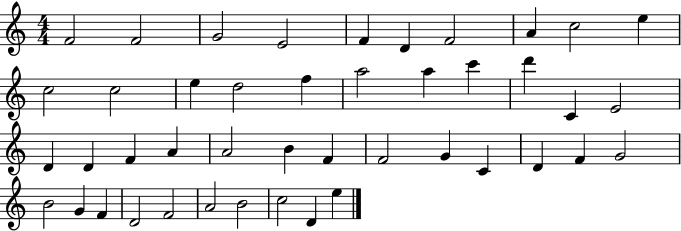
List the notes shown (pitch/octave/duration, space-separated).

F4/h F4/h G4/h E4/h F4/q D4/q F4/h A4/q C5/h E5/q C5/h C5/h E5/q D5/h F5/q A5/h A5/q C6/q D6/q C4/q E4/h D4/q D4/q F4/q A4/q A4/h B4/q F4/q F4/h G4/q C4/q D4/q F4/q G4/h B4/h G4/q F4/q D4/h F4/h A4/h B4/h C5/h D4/q E5/q